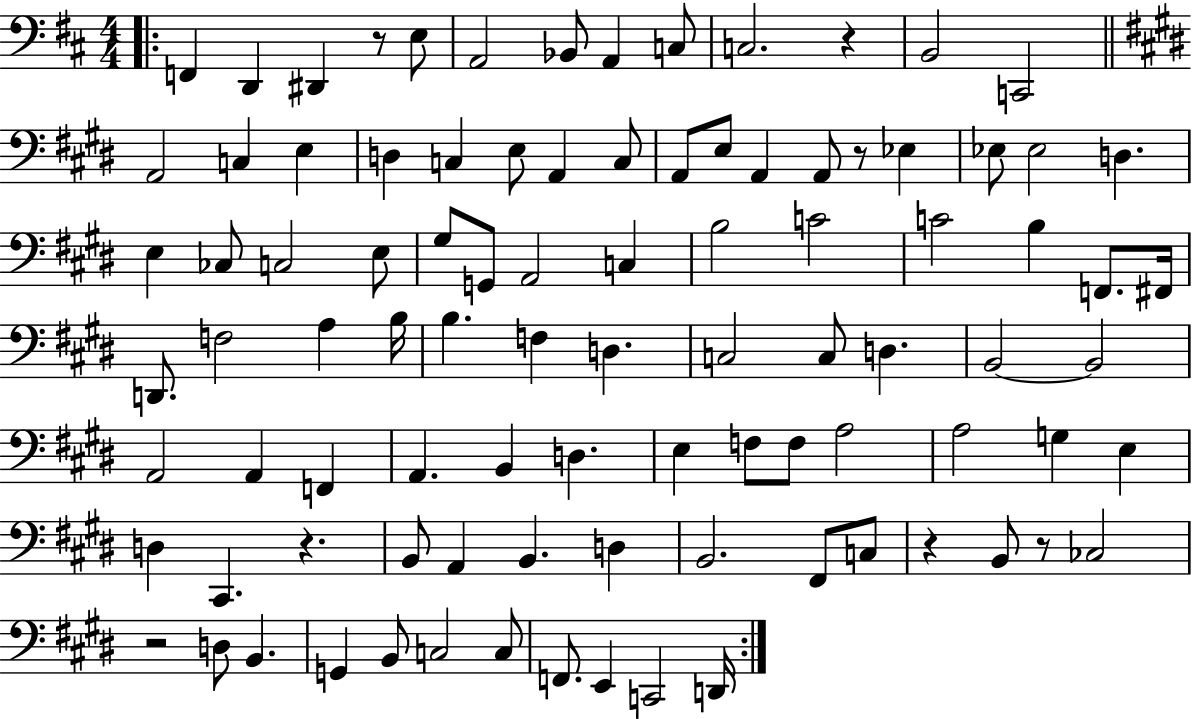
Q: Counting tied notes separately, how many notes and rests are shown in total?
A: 94